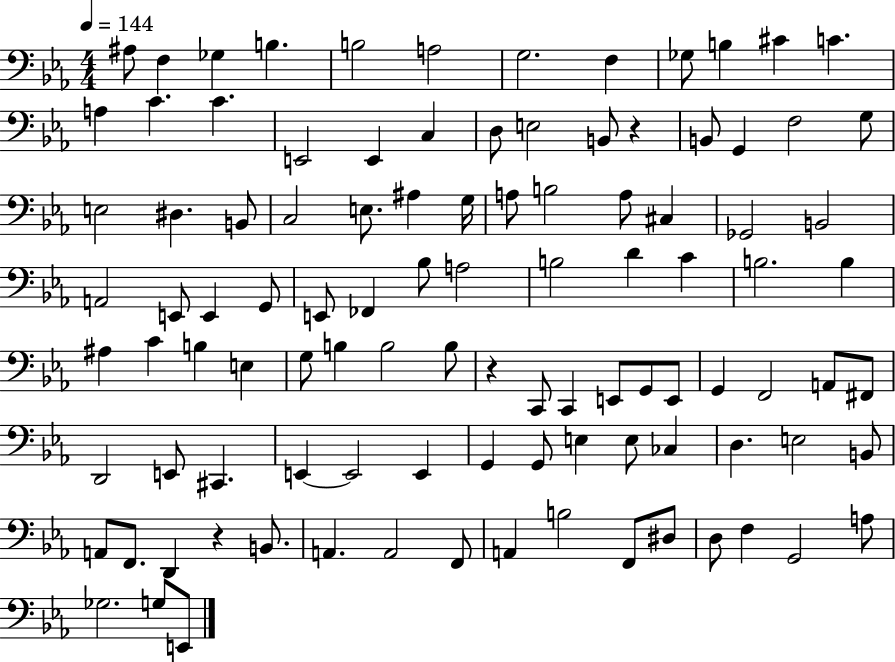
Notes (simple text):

A#3/e F3/q Gb3/q B3/q. B3/h A3/h G3/h. F3/q Gb3/e B3/q C#4/q C4/q. A3/q C4/q. C4/q. E2/h E2/q C3/q D3/e E3/h B2/e R/q B2/e G2/q F3/h G3/e E3/h D#3/q. B2/e C3/h E3/e. A#3/q G3/s A3/e B3/h A3/e C#3/q Gb2/h B2/h A2/h E2/e E2/q G2/e E2/e Fb2/q Bb3/e A3/h B3/h D4/q C4/q B3/h. B3/q A#3/q C4/q B3/q E3/q G3/e B3/q B3/h B3/e R/q C2/e C2/q E2/e G2/e E2/e G2/q F2/h A2/e F#2/e D2/h E2/e C#2/q. E2/q E2/h E2/q G2/q G2/e E3/q E3/e Cb3/q D3/q. E3/h B2/e A2/e F2/e. D2/q R/q B2/e. A2/q. A2/h F2/e A2/q B3/h F2/e D#3/e D3/e F3/q G2/h A3/e Gb3/h. G3/e E2/e